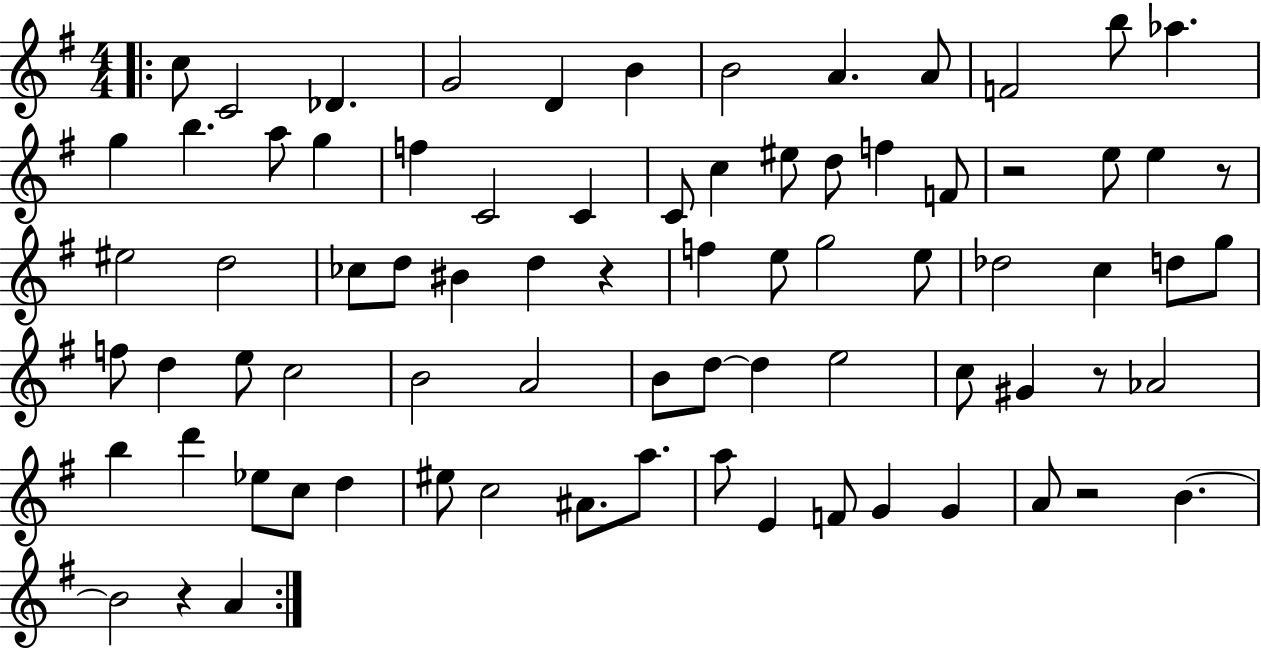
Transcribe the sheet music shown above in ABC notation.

X:1
T:
M:4/4
L:1/8
K:G
|: c C4 _D3 | G4 D2 B2 | B4 A3 A | =F4 b _a3 |
g2 b3 a g2 | =f2 C4 C2 | C c2 ^e d =f2 =F | z4 e e2 z |
^e4 d4 | _c d ^B2 d2 z2 | =f2 e g4 e | _d4 c2 =d g |
=f d2 e c4 | B4 A4 | B d- d2 e4 | c ^G2 z _A4 |
b2 d'2 _e c d2 | ^e c4 ^A3/2 =a3/2 | a E2 =F G2 G2 | A z4 B3- |
B4 z2 A2 :|